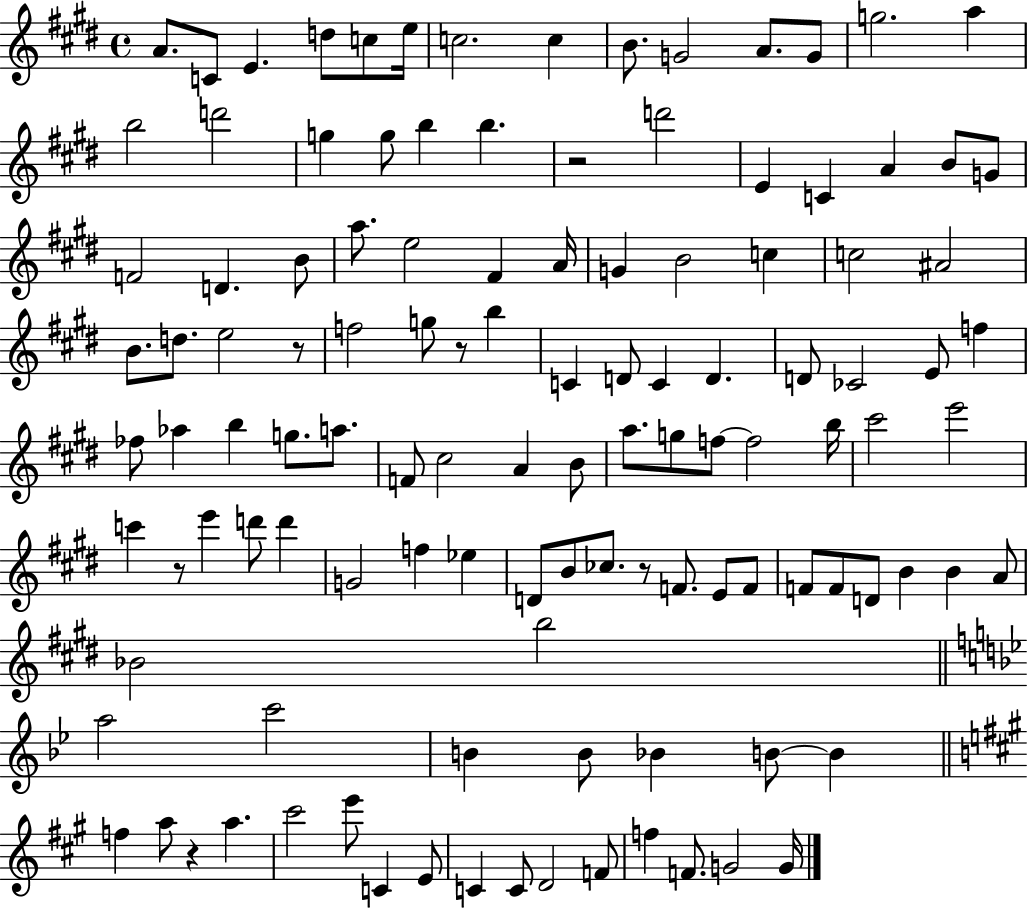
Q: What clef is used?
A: treble